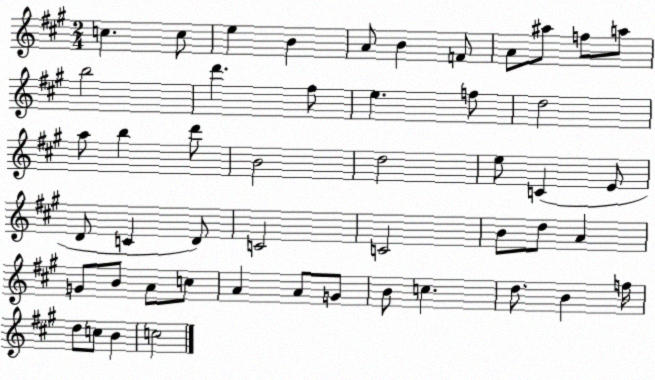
X:1
T:
M:2/4
L:1/8
K:A
=c3 =c | e2 B2 | A B2 =F | A ^a =f =a |
b4 | d'3 f | e3 =f | d4 |
a b2 d' | B4 | d4 | e (=C2 E |
D =C2 D) | =C4 | =C4 | B d A2 |
=G B A =c | A2 A =G | B =c3 | d3/2 B2 =f/2 |
d =c B2 | =c4 |]